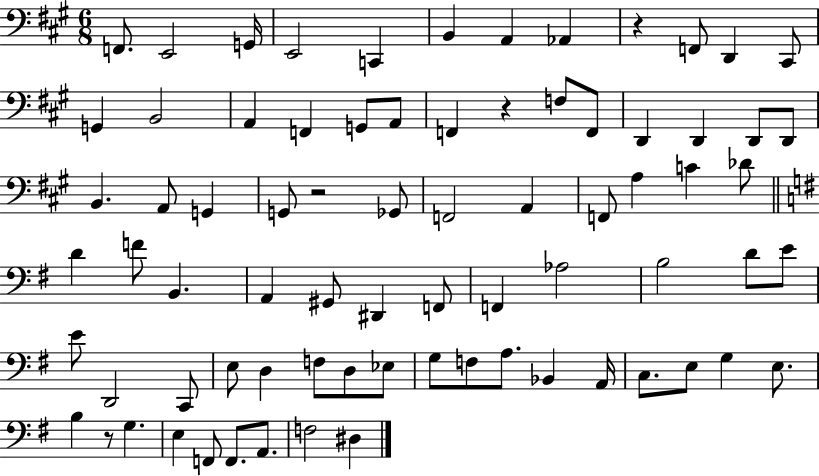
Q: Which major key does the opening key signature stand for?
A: A major